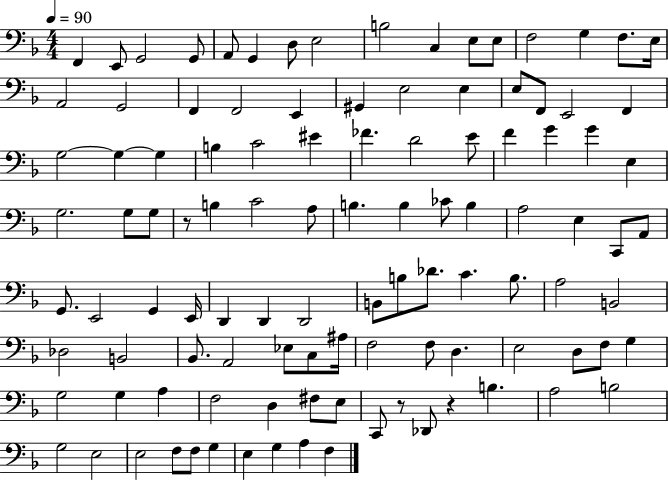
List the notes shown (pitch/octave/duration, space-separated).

F2/q E2/e G2/h G2/e A2/e G2/q D3/e E3/h B3/h C3/q E3/e E3/e F3/h G3/q F3/e. E3/s A2/h G2/h F2/q F2/h E2/q G#2/q E3/h E3/q E3/e F2/e E2/h F2/q G3/h G3/q G3/q B3/q C4/h E#4/q Fb4/q. D4/h E4/e F4/q G4/q G4/q E3/q G3/h. G3/e G3/e R/e B3/q C4/h A3/e B3/q. B3/q Cb4/e B3/q A3/h E3/q C2/e A2/e G2/e. E2/h G2/q E2/s D2/q D2/q D2/h B2/e B3/e Db4/e. C4/q. B3/e. A3/h B2/h Db3/h B2/h Bb2/e. A2/h Eb3/e C3/e A#3/s F3/h F3/e D3/q. E3/h D3/e F3/e G3/q G3/h G3/q A3/q F3/h D3/q F#3/e E3/e C2/e R/e Db2/e R/q B3/q. A3/h B3/h G3/h E3/h E3/h F3/e F3/e G3/q E3/q G3/q A3/q F3/q